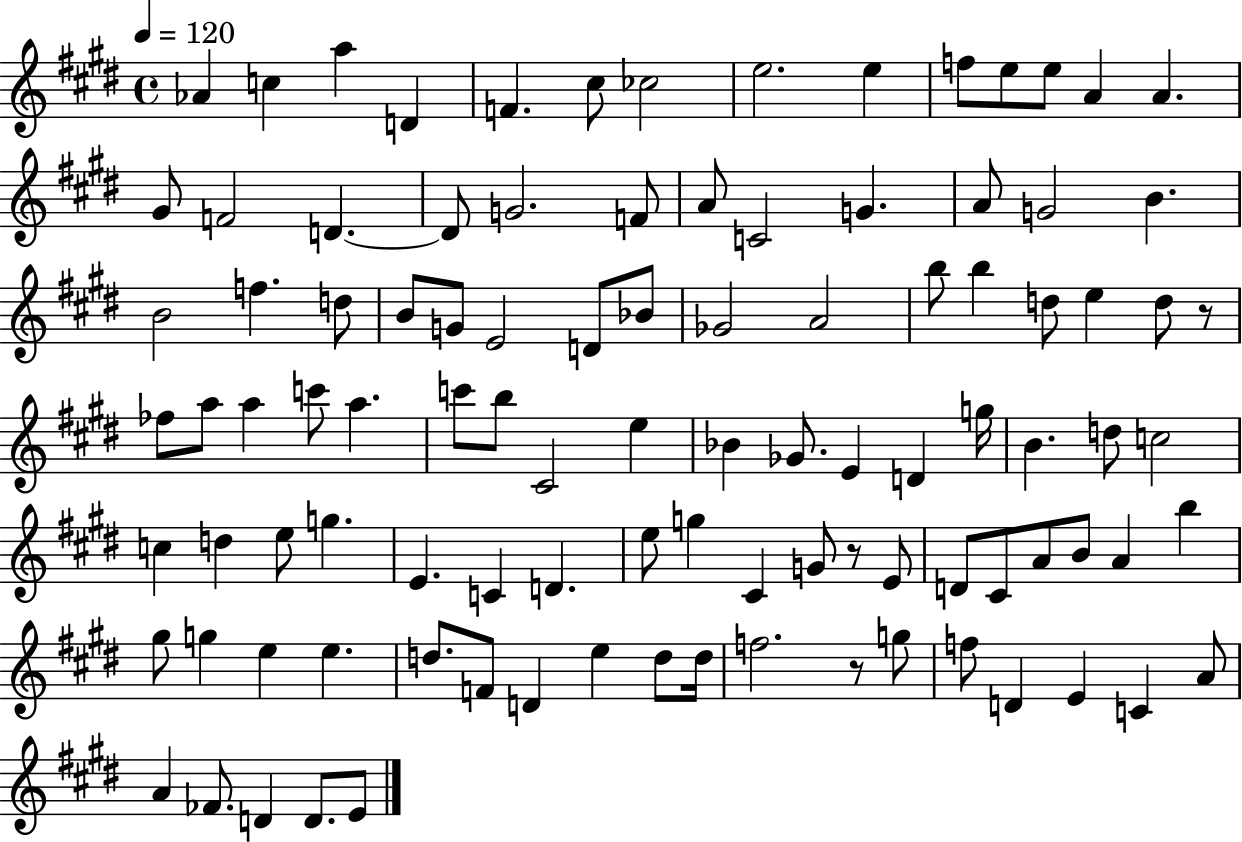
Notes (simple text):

Ab4/q C5/q A5/q D4/q F4/q. C#5/e Cb5/h E5/h. E5/q F5/e E5/e E5/e A4/q A4/q. G#4/e F4/h D4/q. D4/e G4/h. F4/e A4/e C4/h G4/q. A4/e G4/h B4/q. B4/h F5/q. D5/e B4/e G4/e E4/h D4/e Bb4/e Gb4/h A4/h B5/e B5/q D5/e E5/q D5/e R/e Fb5/e A5/e A5/q C6/e A5/q. C6/e B5/e C#4/h E5/q Bb4/q Gb4/e. E4/q D4/q G5/s B4/q. D5/e C5/h C5/q D5/q E5/e G5/q. E4/q. C4/q D4/q. E5/e G5/q C#4/q G4/e R/e E4/e D4/e C#4/e A4/e B4/e A4/q B5/q G#5/e G5/q E5/q E5/q. D5/e. F4/e D4/q E5/q D5/e D5/s F5/h. R/e G5/e F5/e D4/q E4/q C4/q A4/e A4/q Fb4/e. D4/q D4/e. E4/e